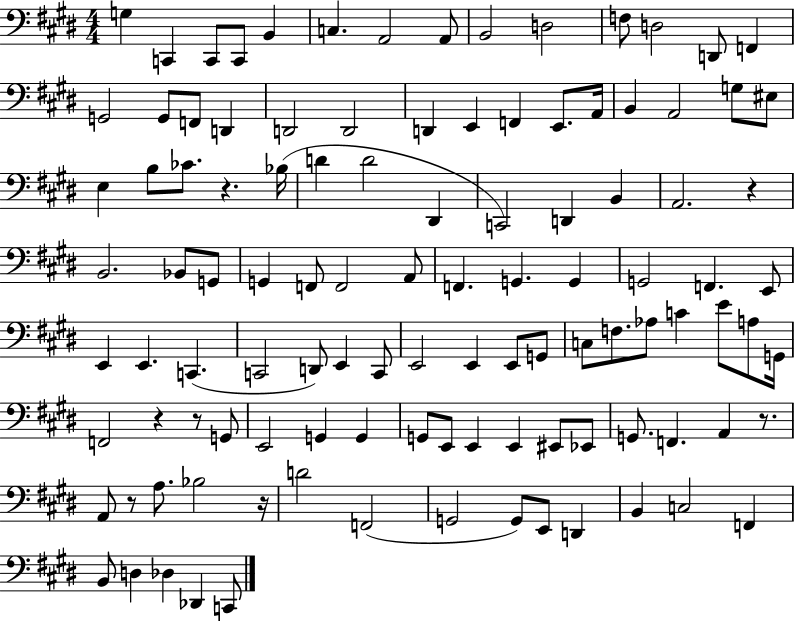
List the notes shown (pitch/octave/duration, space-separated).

G3/q C2/q C2/e C2/e B2/q C3/q. A2/h A2/e B2/h D3/h F3/e D3/h D2/e F2/q G2/h G2/e F2/e D2/q D2/h D2/h D2/q E2/q F2/q E2/e. A2/s B2/q A2/h G3/e E#3/e E3/q B3/e Cb4/e. R/q. Bb3/s D4/q D4/h D#2/q C2/h D2/q B2/q A2/h. R/q B2/h. Bb2/e G2/e G2/q F2/e F2/h A2/e F2/q. G2/q. G2/q G2/h F2/q. E2/e E2/q E2/q. C2/q. C2/h D2/e E2/q C2/e E2/h E2/q E2/e G2/e C3/e F3/e. Ab3/e C4/q E4/e A3/e G2/s F2/h R/q R/e G2/e E2/h G2/q G2/q G2/e E2/e E2/q E2/q E#2/e Eb2/e G2/e. F2/q. A2/q R/e. A2/e R/e A3/e. Bb3/h R/s D4/h F2/h G2/h G2/e E2/e D2/q B2/q C3/h F2/q B2/e D3/q Db3/q Db2/q C2/e